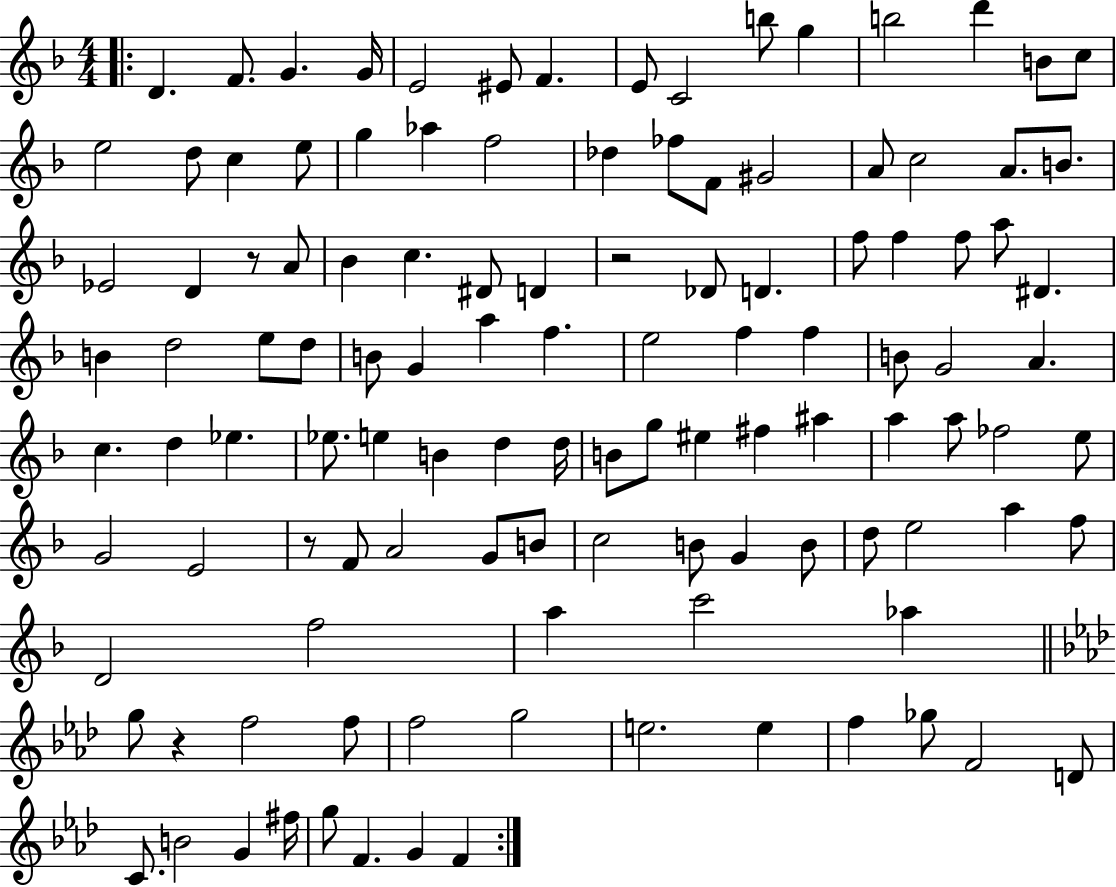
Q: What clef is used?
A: treble